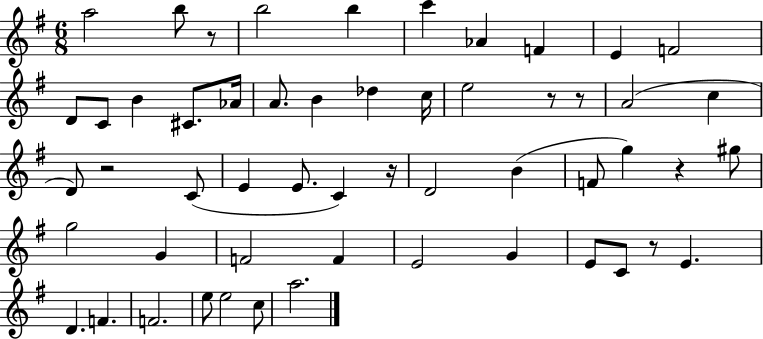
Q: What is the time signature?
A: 6/8